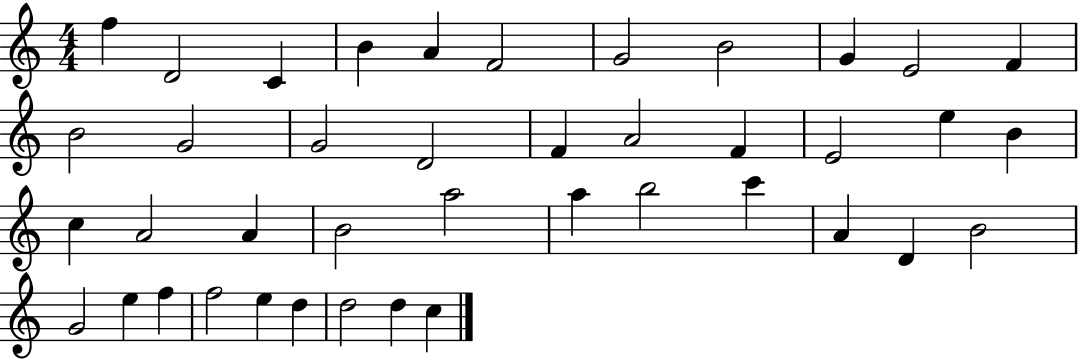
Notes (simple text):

F5/q D4/h C4/q B4/q A4/q F4/h G4/h B4/h G4/q E4/h F4/q B4/h G4/h G4/h D4/h F4/q A4/h F4/q E4/h E5/q B4/q C5/q A4/h A4/q B4/h A5/h A5/q B5/h C6/q A4/q D4/q B4/h G4/h E5/q F5/q F5/h E5/q D5/q D5/h D5/q C5/q